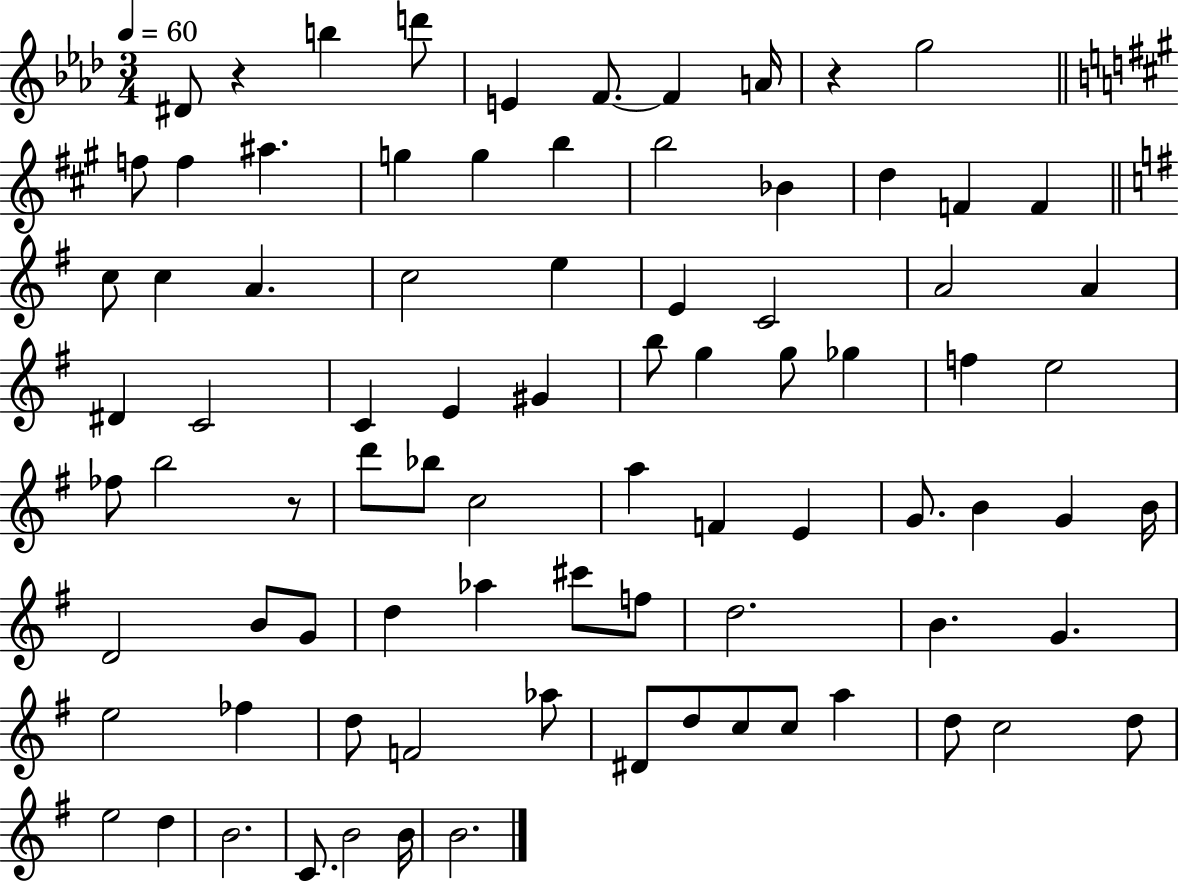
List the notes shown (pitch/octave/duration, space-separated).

D#4/e R/q B5/q D6/e E4/q F4/e. F4/q A4/s R/q G5/h F5/e F5/q A#5/q. G5/q G5/q B5/q B5/h Bb4/q D5/q F4/q F4/q C5/e C5/q A4/q. C5/h E5/q E4/q C4/h A4/h A4/q D#4/q C4/h C4/q E4/q G#4/q B5/e G5/q G5/e Gb5/q F5/q E5/h Fb5/e B5/h R/e D6/e Bb5/e C5/h A5/q F4/q E4/q G4/e. B4/q G4/q B4/s D4/h B4/e G4/e D5/q Ab5/q C#6/e F5/e D5/h. B4/q. G4/q. E5/h Fb5/q D5/e F4/h Ab5/e D#4/e D5/e C5/e C5/e A5/q D5/e C5/h D5/e E5/h D5/q B4/h. C4/e. B4/h B4/s B4/h.